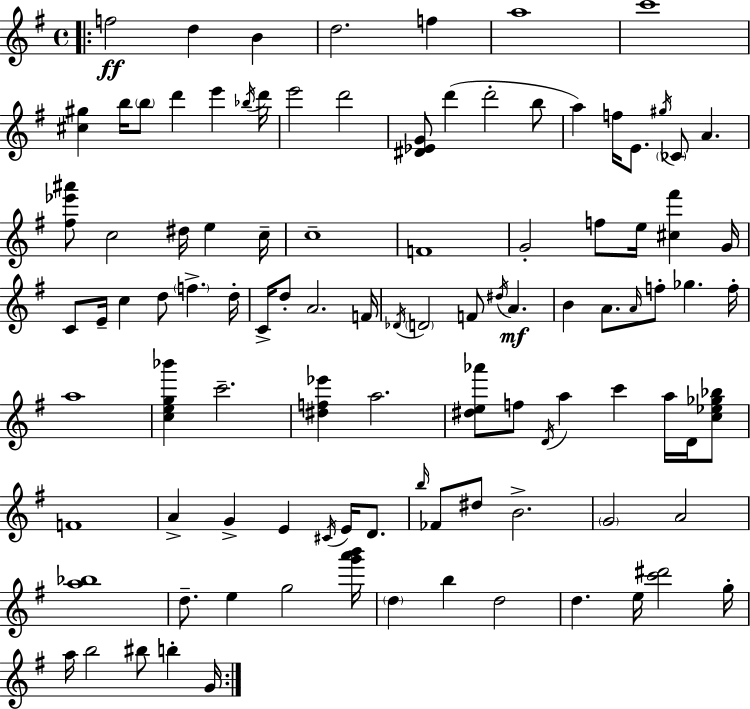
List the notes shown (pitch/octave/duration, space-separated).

F5/h D5/q B4/q D5/h. F5/q A5/w C6/w [C#5,G#5]/q B5/s B5/e D6/q E6/q {Bb5/s} D6/s E6/h D6/h [D#4,Eb4,G4]/e D6/q D6/h B5/e A5/q F5/s E4/e. {G#5/s} Cb4/e A4/q. [F#5,Eb6,A#6]/e C5/h D#5/s E5/q C5/s C5/w F4/w G4/h F5/e E5/s [C#5,F#6]/q G4/s C4/e E4/s C5/q D5/e F5/q. D5/s C4/s D5/e A4/h. F4/s {Db4/s} D4/h F4/e {D#5/s} A4/q. B4/q A4/e. {A4/s} F5/e Gb5/q. F5/s A5/w [C5,E5,G5,Bb6]/q C6/h. [D#5,F5,Eb6]/q A5/h. [D#5,E5,Ab6]/e F5/e {D4/s} A5/q C6/q A5/s D4/s [C5,Eb5,Gb5,Bb5]/e F4/w A4/q G4/q E4/q {C#4/s} E4/s D4/e. {B5/s} Fb4/e D#5/e B4/h. G4/h A4/h [A5,Bb5]/w D5/e. E5/q G5/h [G6,A6,B6]/s D5/q B5/q D5/h D5/q. E5/s [C6,D#6]/h G5/s A5/s B5/h B#5/e B5/q G4/s